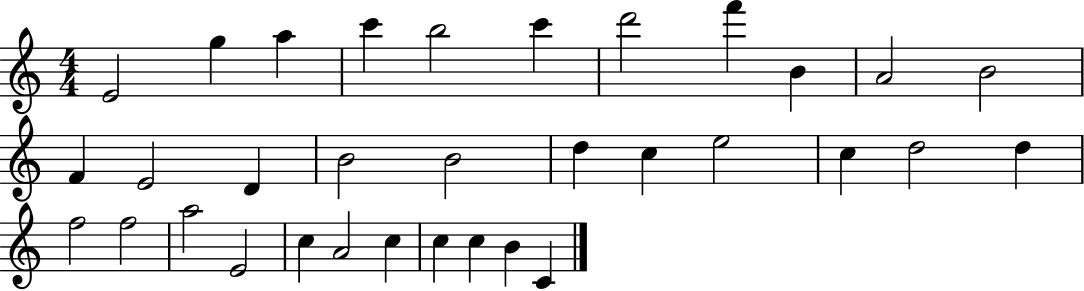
E4/h G5/q A5/q C6/q B5/h C6/q D6/h F6/q B4/q A4/h B4/h F4/q E4/h D4/q B4/h B4/h D5/q C5/q E5/h C5/q D5/h D5/q F5/h F5/h A5/h E4/h C5/q A4/h C5/q C5/q C5/q B4/q C4/q